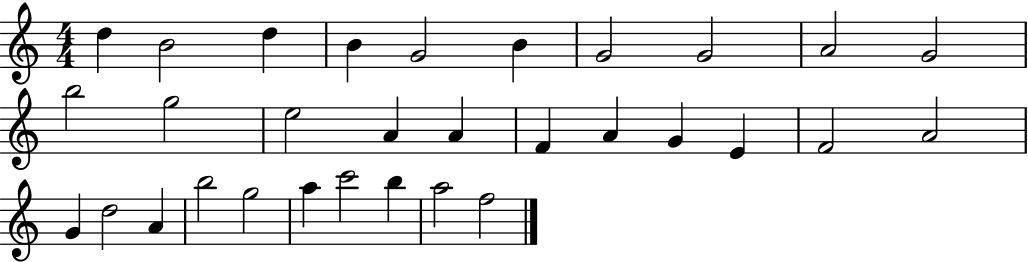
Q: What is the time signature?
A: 4/4